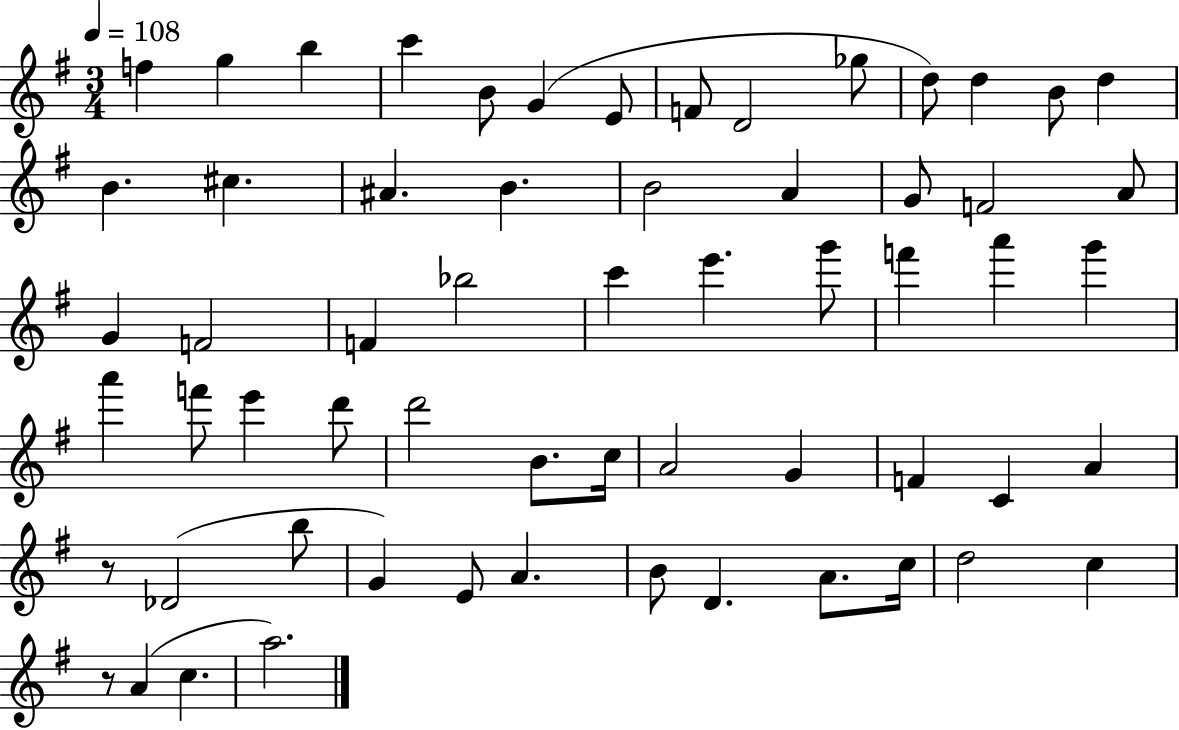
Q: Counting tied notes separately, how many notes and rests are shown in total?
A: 61